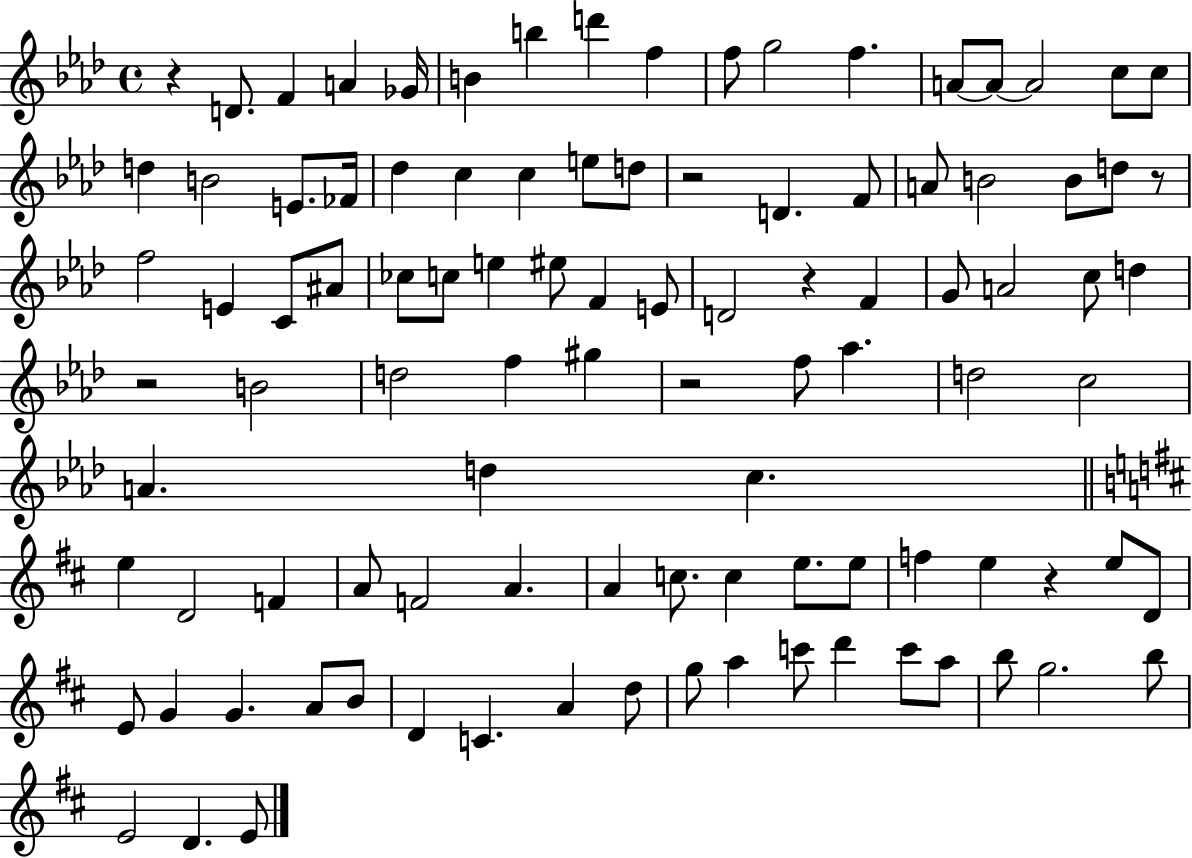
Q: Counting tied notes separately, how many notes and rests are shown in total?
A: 101